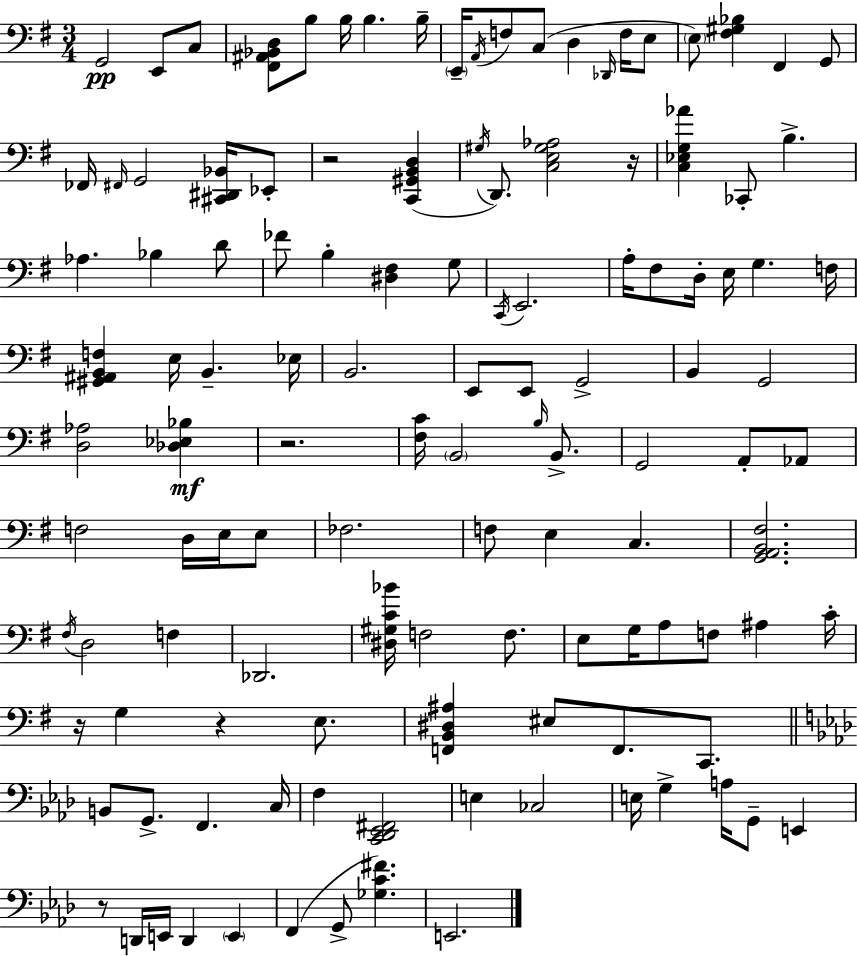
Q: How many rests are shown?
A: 6